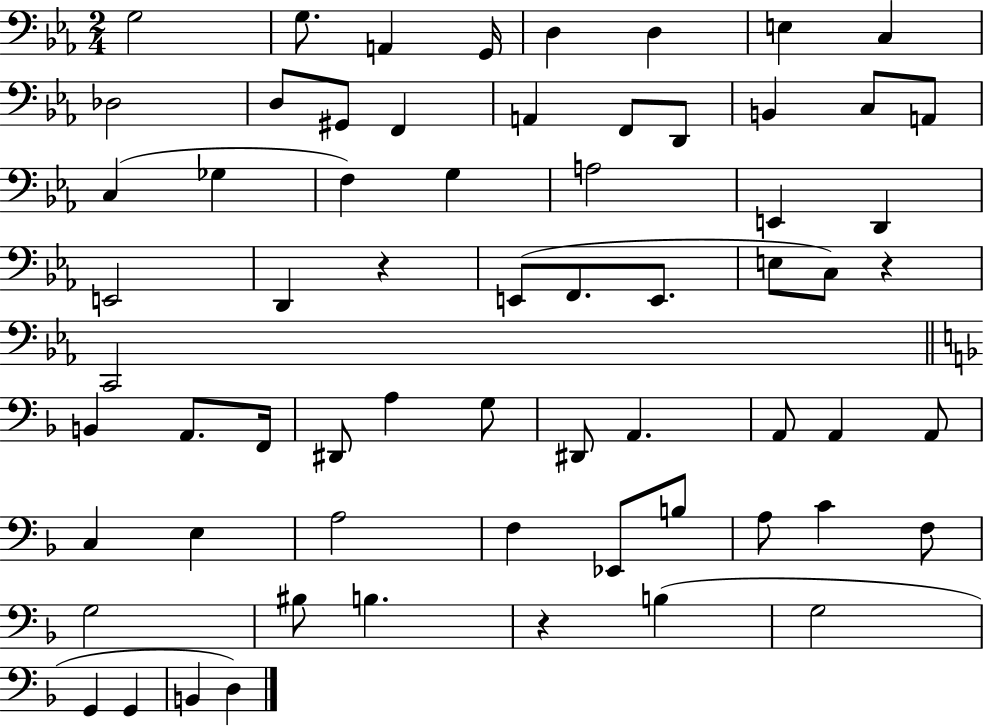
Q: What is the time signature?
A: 2/4